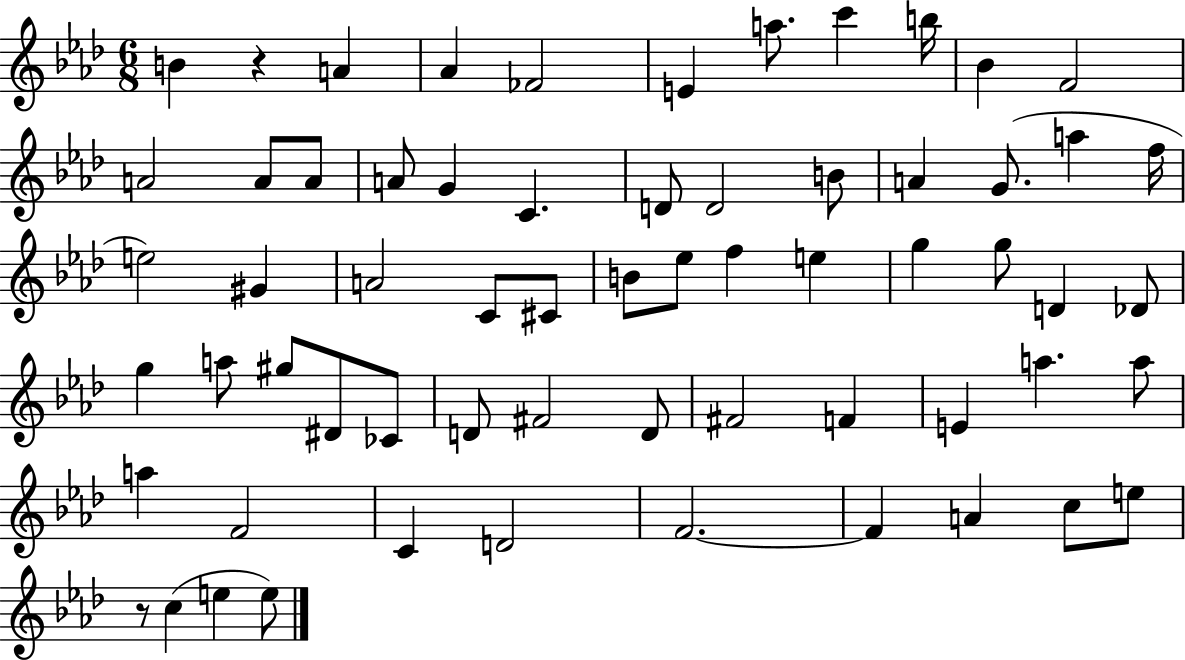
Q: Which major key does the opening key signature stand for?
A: Ab major